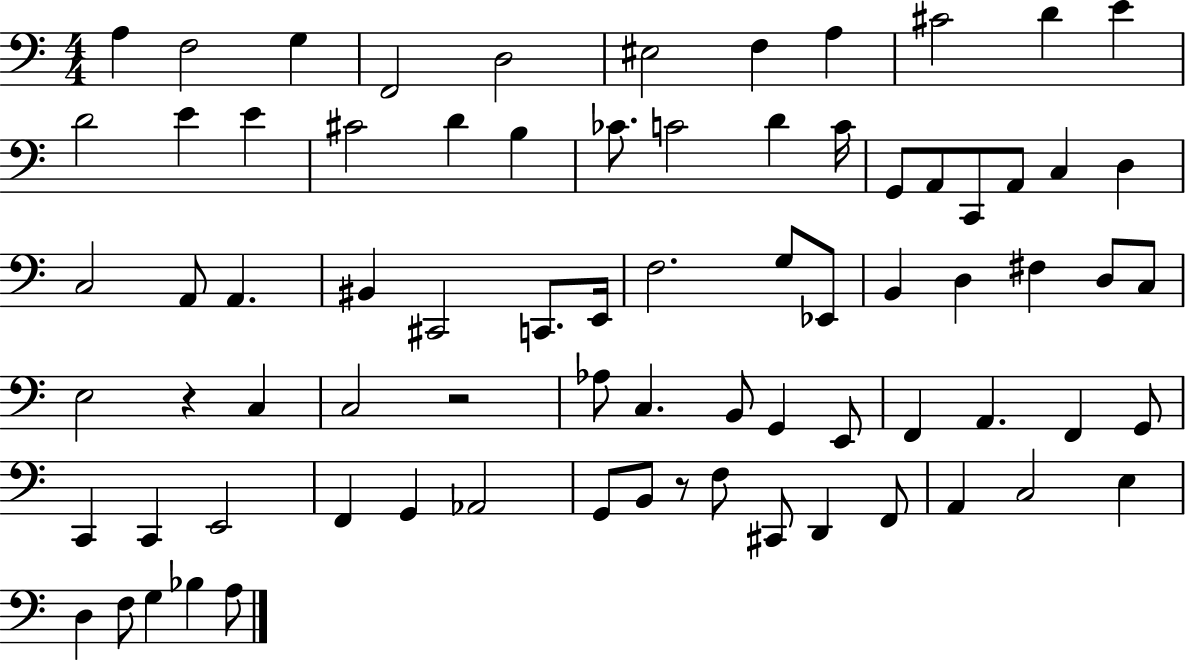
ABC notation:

X:1
T:
M:4/4
L:1/8
K:C clef=bass
A,2 F,4 G,2 | F,,4 D,4 | ^E,4 F,2 A,2 | ^C4 D2 E2 |
D4 E2 E2 | ^C4 D2 B,2 | _C3/2 =C4 D2 =C/2 | G,, A,, C,, A,, C,2 D,2 |
C,4 A,, A,,3 | ^B,,2 ^C,,4 =C,,3/2 E,,/2 | F,6 G, _E,, | B,,2 D,2 ^F,2 D, C, |
E,4 z2 C,2 | C,4 z4 | _A, C,3 B,, G,,2 E,, | F,,2 A,,3 F,,2 G,, |
C,,2 C,,2 E,,4 | F,,2 G,,2 _A,,4 | G,, B,, z F, ^C,, D,,2 F,, | A,,2 C,4 E,2 |
D,2 F, G,2 _B,2 A, |]